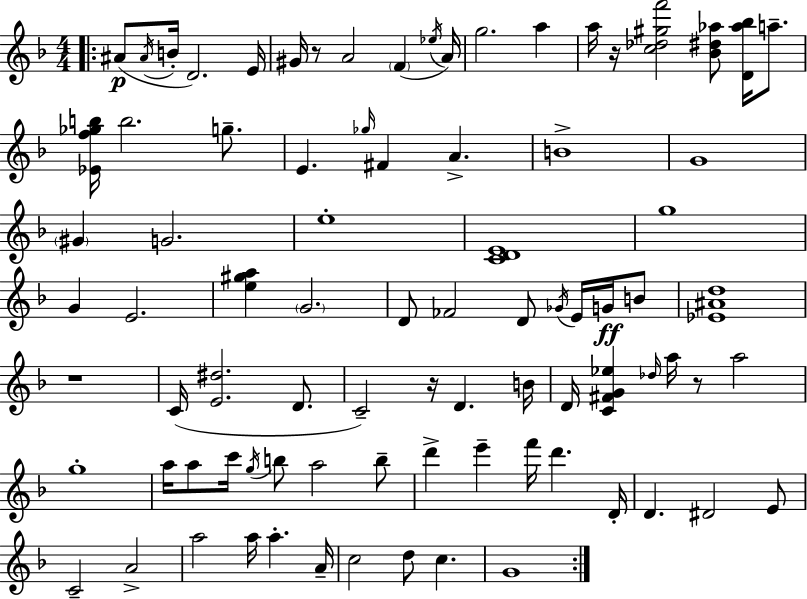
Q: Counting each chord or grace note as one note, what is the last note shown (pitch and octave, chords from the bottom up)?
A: G4